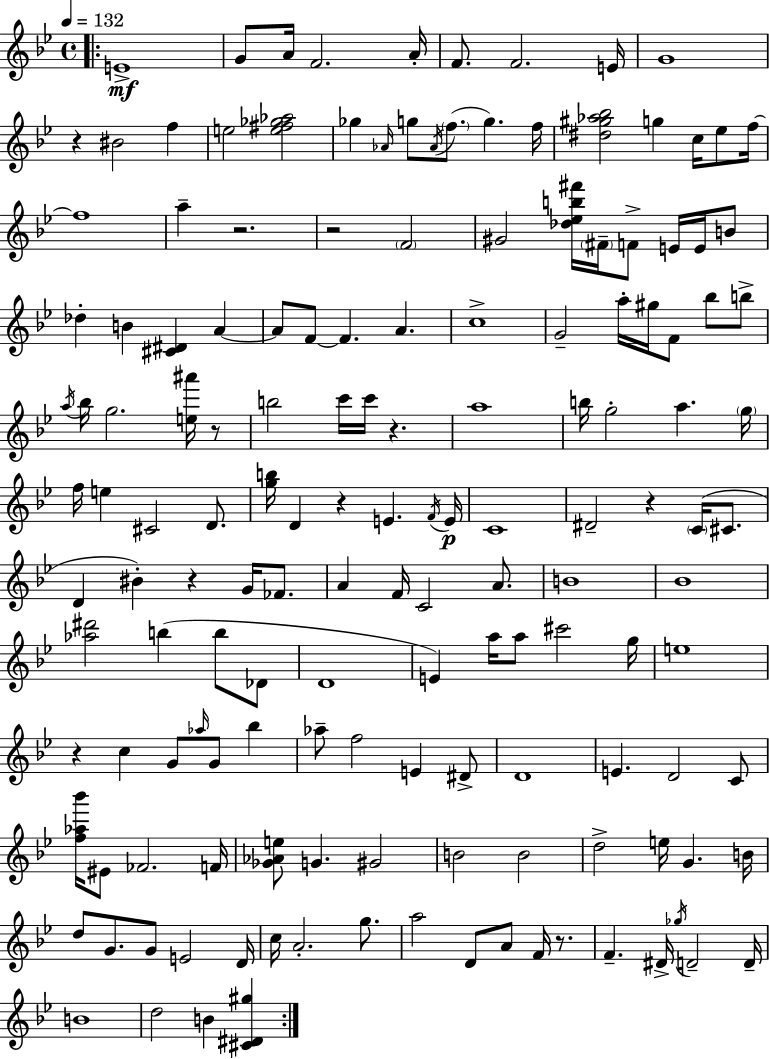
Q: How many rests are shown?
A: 10